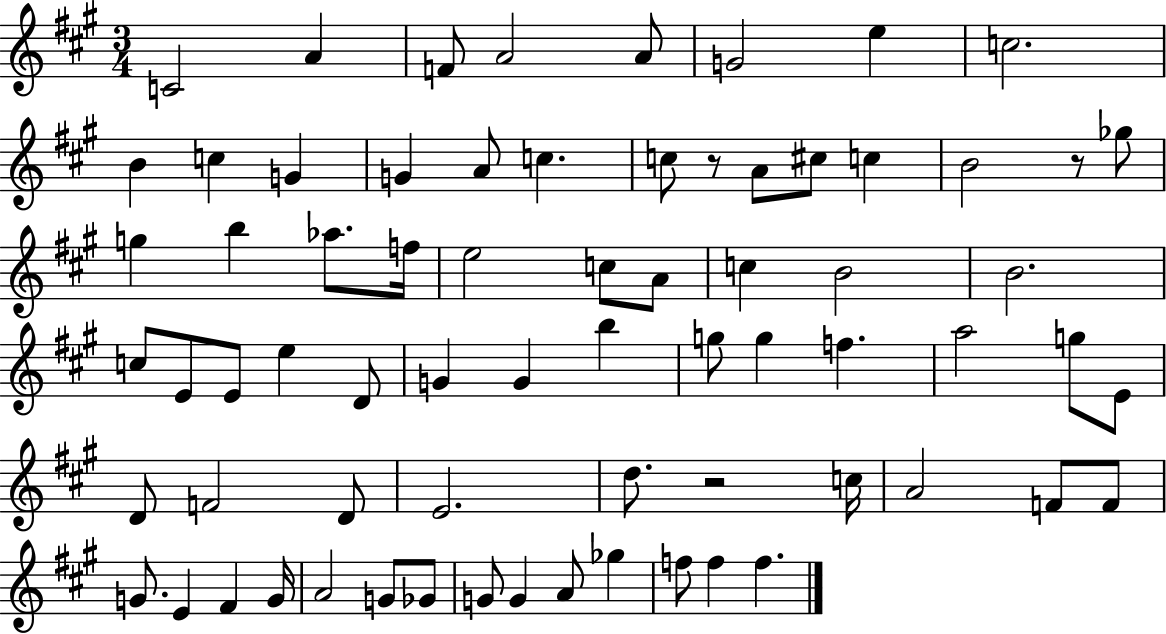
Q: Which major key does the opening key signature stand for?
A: A major